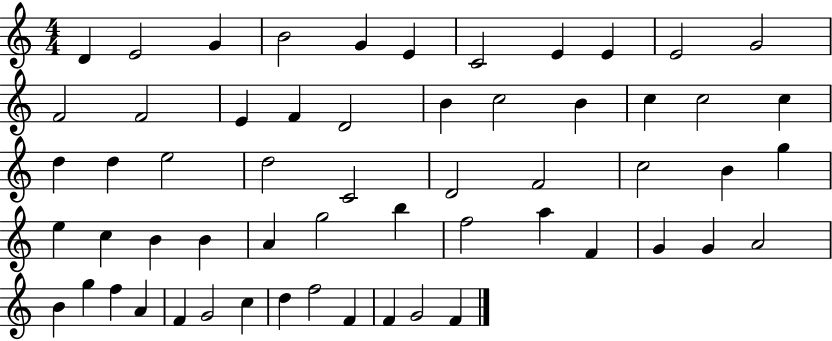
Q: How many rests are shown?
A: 0